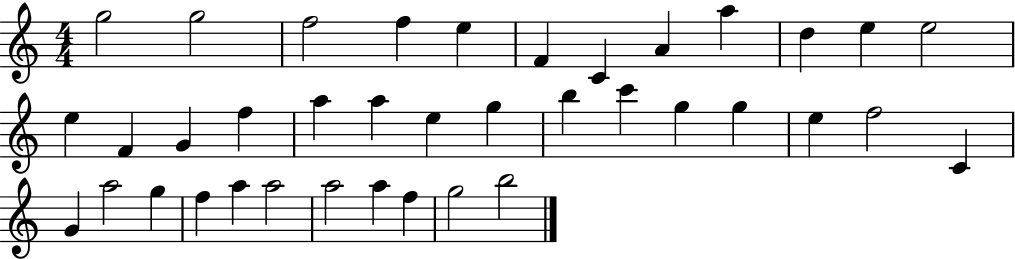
X:1
T:
M:4/4
L:1/8
K:C
g4 g4 | f4 f2 e2 | F2 C2 A2 a2 | d2 e2 e4 |
e2 F2 G2 f2 | a2 a2 e2 g2 | b2 c'2 g2 g2 | e2 f4 C2 |
G2 a4 g2 | f2 a2 a4 | a4 a2 f2 | g4 b4 |]